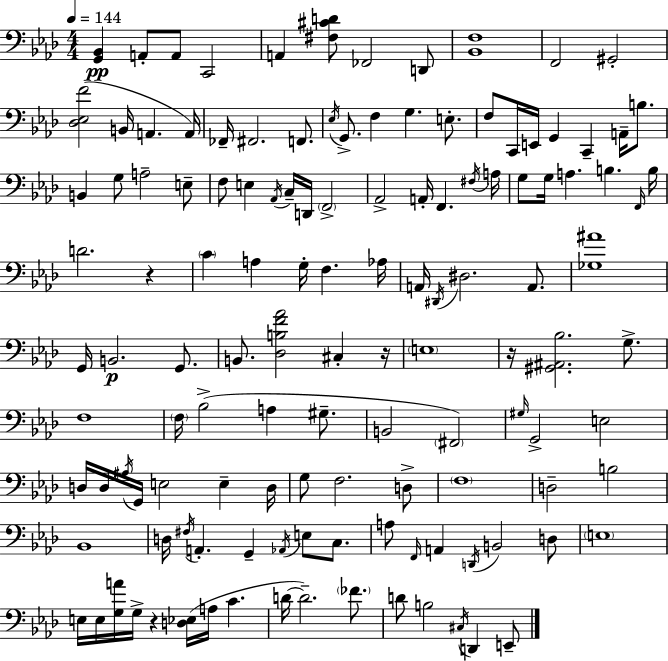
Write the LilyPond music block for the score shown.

{
  \clef bass
  \numericTimeSignature
  \time 4/4
  \key aes \major
  \tempo 4 = 144
  <g, bes,>4\pp a,8-. a,8 c,2 | a,4 <fis cis' d'>8 fes,2 d,8 | <bes, f>1 | f,2 gis,2-. | \break <des ees f'>2( b,16 a,4. a,16) | fes,16-- fis,2. f,8. | \acciaccatura { ees16 } g,8.-> f4 g4. e8.-. | f8 c,16 e,16 g,4 c,4-- a,16-- b8. | \break b,4 g8 a2-- e8-- | f8 e4 \acciaccatura { aes,16 } c16-- d,16 \parenthesize f,2-> | aes,2-> a,16-. f,4. \acciaccatura { fis16 } a16 | g8 g16 a4. b4. \grace { f,16 } b16 | \break d'2. r4 | \parenthesize c'4 a4 g16-. f4. aes16 | a,16 \acciaccatura { dis,16 } dis2. a,8. | <ges ais'>1 | \break g,16 b,2.\p g,8. | b,8. <des b f' aes'>2 cis4-. r16 | \parenthesize e1 | r16 <gis, ais, bes>2. g8.-> | \break f1 | \parenthesize f16 bes2->( a4 gis8.-- | b,2 \parenthesize fis,2) | \grace { gis16 } g,2-> e2 | \break d16 d16 \acciaccatura { ais16 } g,16 e2 e4-- d16 | g8 f2. d8-> | \parenthesize f1 | d2-- b2 | \break bes,1 | d16 \acciaccatura { fis16 } a,4.-. g,4-- \acciaccatura { aes,16 } e8 c8. | a8 \grace { f,16 } a,4 \acciaccatura { d,16 } b,2 d8 | \parenthesize e1 | \break e16 e16 <g a'>16 g16-> r4 <d ees>16( a16 c'4. | d'16~ d'2.--) \parenthesize fes'8. | d'8 b2 \acciaccatura { cis16 } d,4 e,8-- | \bar "|."
}